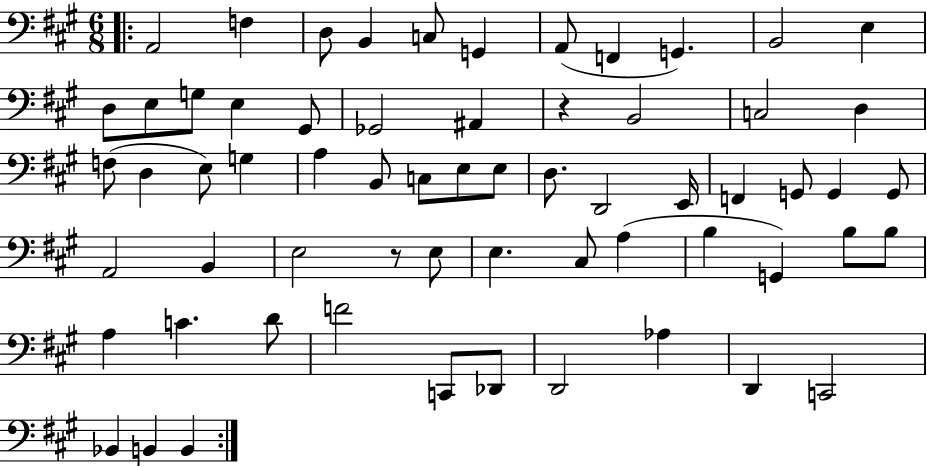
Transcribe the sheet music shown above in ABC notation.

X:1
T:
M:6/8
L:1/8
K:A clef=bass
|: A,,4 =F,2 | D, B,,2 =C, =G,,2 | (A,, =F,,2 =G,,3) | B,,4 E,2 |
D, E, =G, E,2 ^G,, | _G,,4 ^A,,2 | z2 B,,4 | =C,4 D,2 |
(=F, D,2 E,) =G,2 | A,2 B,, =C, E, E, | D,3/2 D,,4 E,,/2 | =F,,2 =G,, =G,,2 =G,, |
A,,4 B,,2 | E,4 z E, | E,3 C, (A,2 | B,2 =G,,2) B, B, |
A,2 =C3 D | =F4 =C,, _D,, | D,,4 _A,2 | D,,2 =C,,4 |
_B,,2 =B,,2 =B,,2 :|